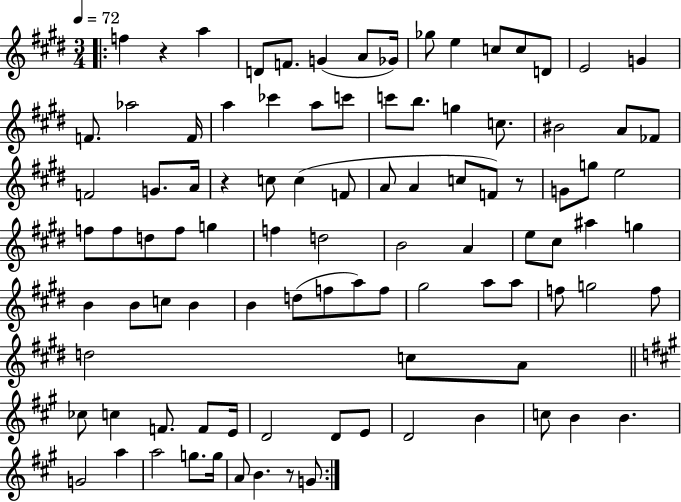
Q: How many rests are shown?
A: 4